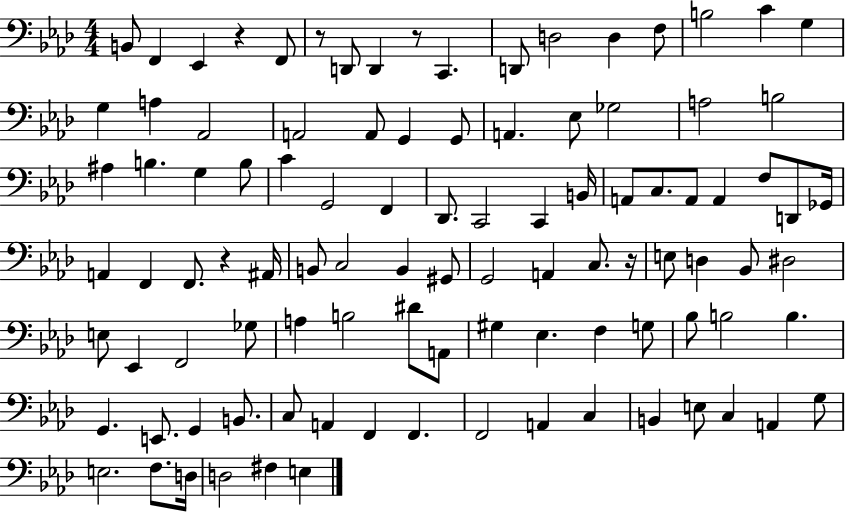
B2/e F2/q Eb2/q R/q F2/e R/e D2/e D2/q R/e C2/q. D2/e D3/h D3/q F3/e B3/h C4/q G3/q G3/q A3/q Ab2/h A2/h A2/e G2/q G2/e A2/q. Eb3/e Gb3/h A3/h B3/h A#3/q B3/q. G3/q B3/e C4/q G2/h F2/q Db2/e. C2/h C2/q B2/s A2/e C3/e. A2/e A2/q F3/e D2/e Gb2/s A2/q F2/q F2/e. R/q A#2/s B2/e C3/h B2/q G#2/e G2/h A2/q C3/e. R/s E3/e D3/q Bb2/e D#3/h E3/e Eb2/q F2/h Gb3/e A3/q B3/h D#4/e A2/e G#3/q Eb3/q. F3/q G3/e Bb3/e B3/h B3/q. G2/q. E2/e. G2/q B2/e. C3/e A2/q F2/q F2/q. F2/h A2/q C3/q B2/q E3/e C3/q A2/q G3/e E3/h. F3/e. D3/s D3/h F#3/q E3/q